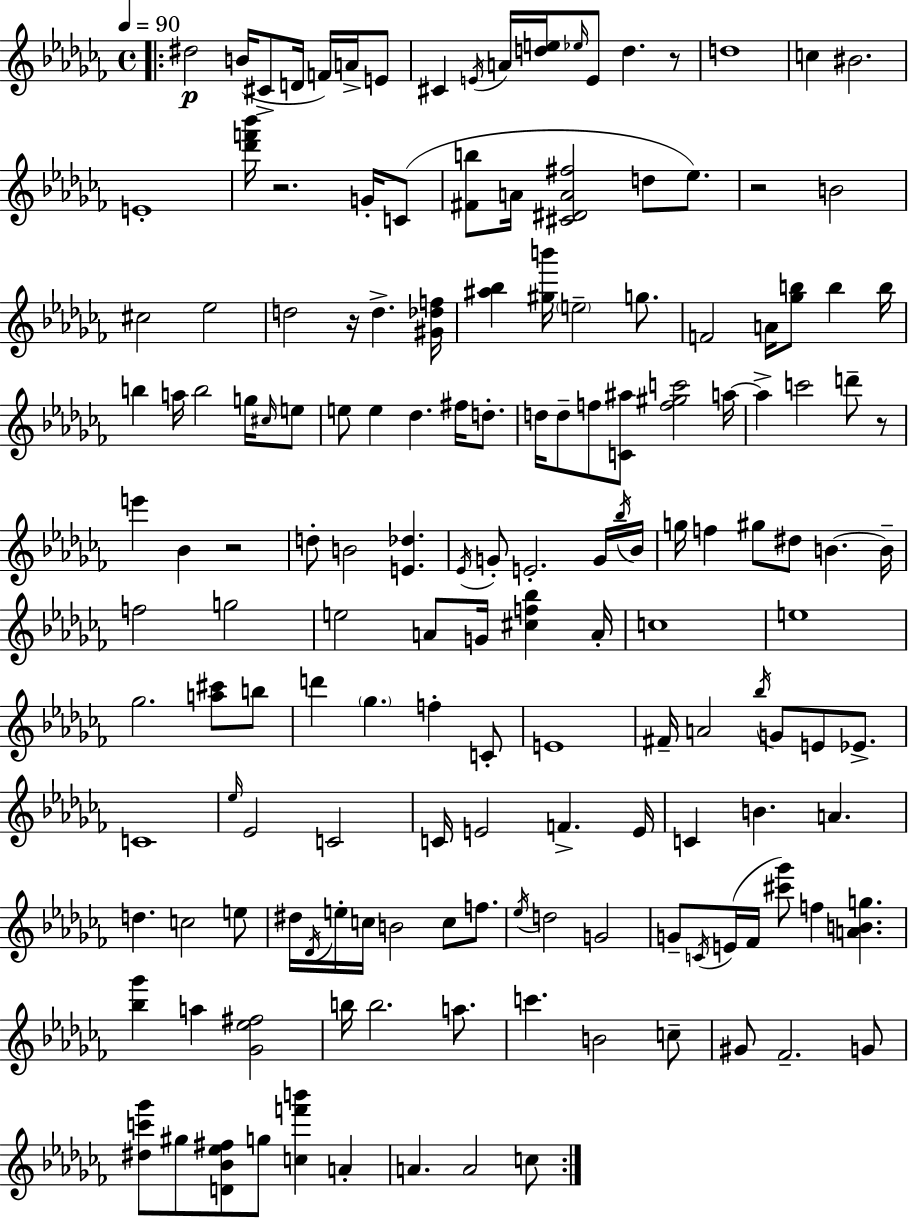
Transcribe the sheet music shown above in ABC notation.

X:1
T:
M:C
L:1/8
Q:1/4=90
K:Abm
|: !p!^d4 (=B/2 !accent!^C =D/2 =F/2) !accent!=A/2 =E | ^C2 {/=E/2} =A/2 [=d=e]/2 {_e/2} =E =d3 z | =d8 | =c2 ^B6 |
.=E8 | [d'=f'b']/2 z6 .=G/2 (=C | [^F=b] =A/2 [^C^D=A^f]4 =d e3/2) | z4 =B4 |
^c4 e4 | =d4 z/2 !accent!=d3 [^G_d=f]/2 | [^ab]2 [^g=b']/2 !tenuto!=e4 =g3/2 | =F4 =A/2 [g=b] =b2 =b/2 |
=b2 =a/2 =b4 =g/2 {^c/2} =e | =e =e2 d3 ^f/2 .=d3/2 | =d/2 !tenuto!=d =f [=C^a] [=f^g=c']4 =a/2- | !accent!=a2 =c'4 !tenuto!=d' z |
=e'2 B2 z4 | .=d =B4 [=E_d]3 | {/E/2} .=G .=E6 =G/2 {/b/2} B/2 | =g/2 =f2 ^g ^d =B3- !tenuto!=B/2 |
=f4 =g4 | =e4 =A =G/2 [^c=fb]2 .=A/2 | =c8 | =e8 |
g6 [=a^c'] =b | =d'2 g3 .=f2 .=C | =E8 | !tenuto!^F/2 =A4 {/b/2} =G =E !accent!_E3/2 |
=C8 | {e/2} E4 =C4 | =C/2 =E4 !accent!=F3 =E/2 | =C2 =B3 =A3 |
=d3 =c4 =e | ^d/2 {/_D/2} .=e/2 =c/2 =B4 =c =f3/2 | {/e/2} =d4 =G4 | !tenuto!=G {/=C/2} (=E/2 F/2 [^c'_g']) =f2 [=A=B=g]3 |
[bg']2 =a2 [Ge^f]4 | =b/2 =b6 =a3/2 | =c'3 =B4 !tenuto!=c | ^G !tenuto!F6 =G |
[^d=c'g'] ^g [=DBe^f] =g [=c=f'=b']2 .=A2 | =A3 =A4 =c :|